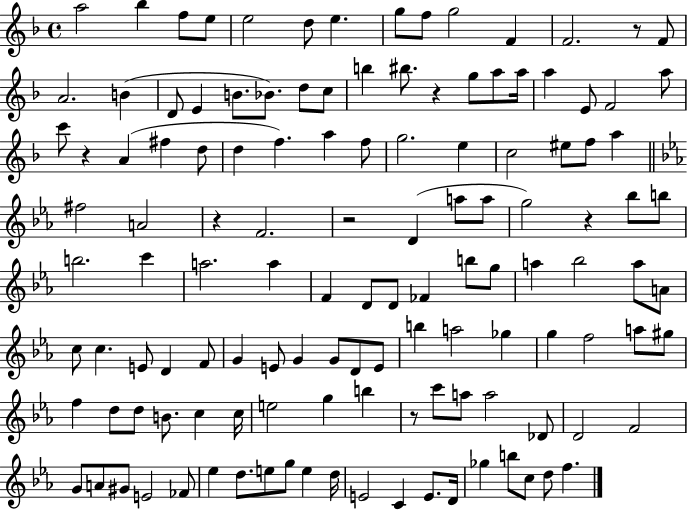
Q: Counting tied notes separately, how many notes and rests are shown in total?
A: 127